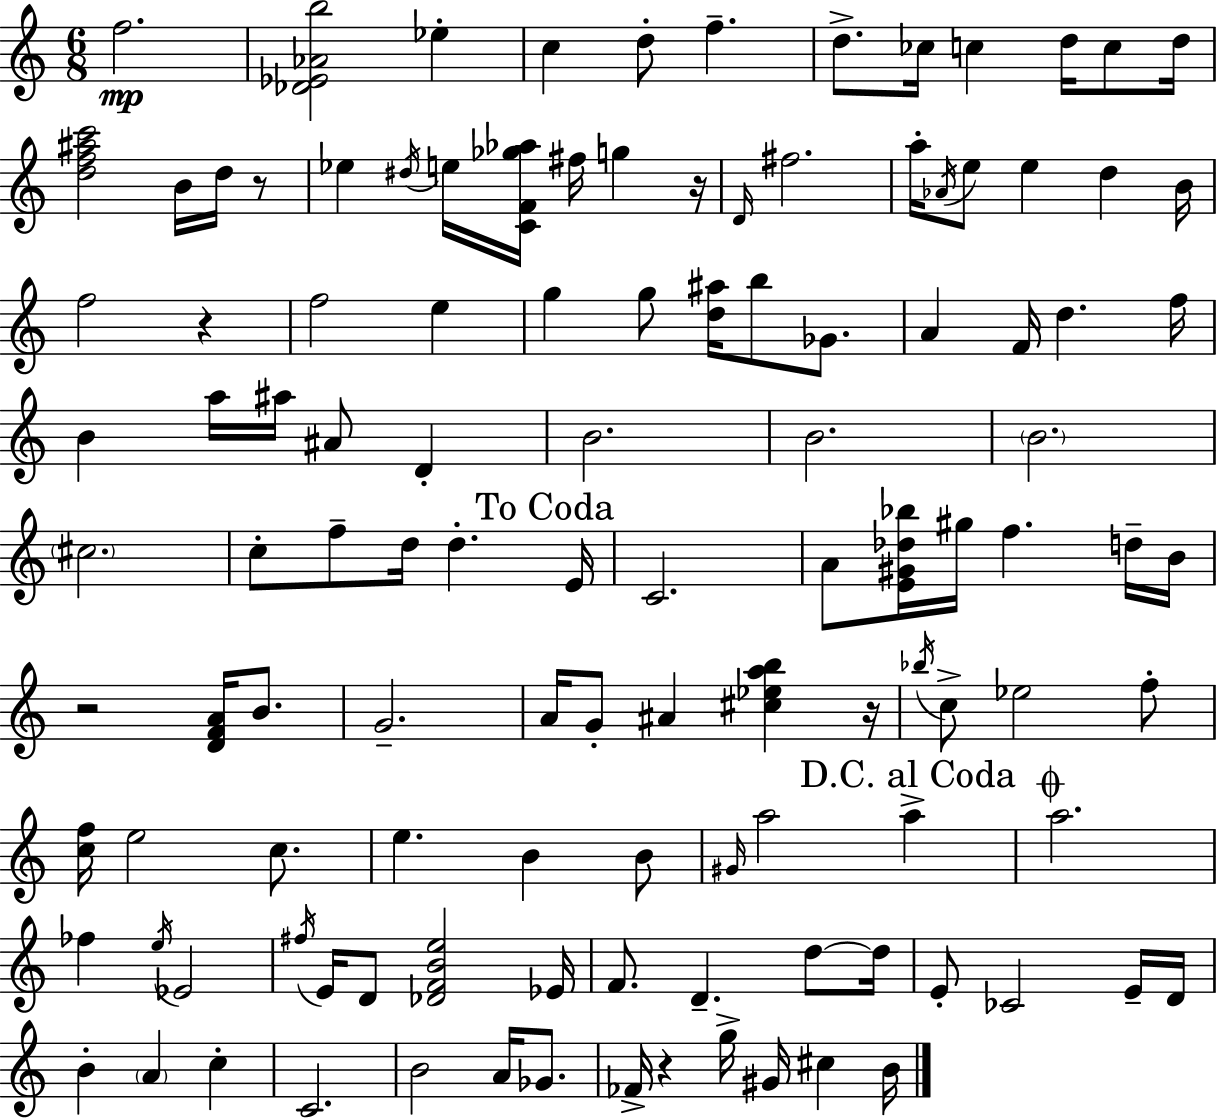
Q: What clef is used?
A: treble